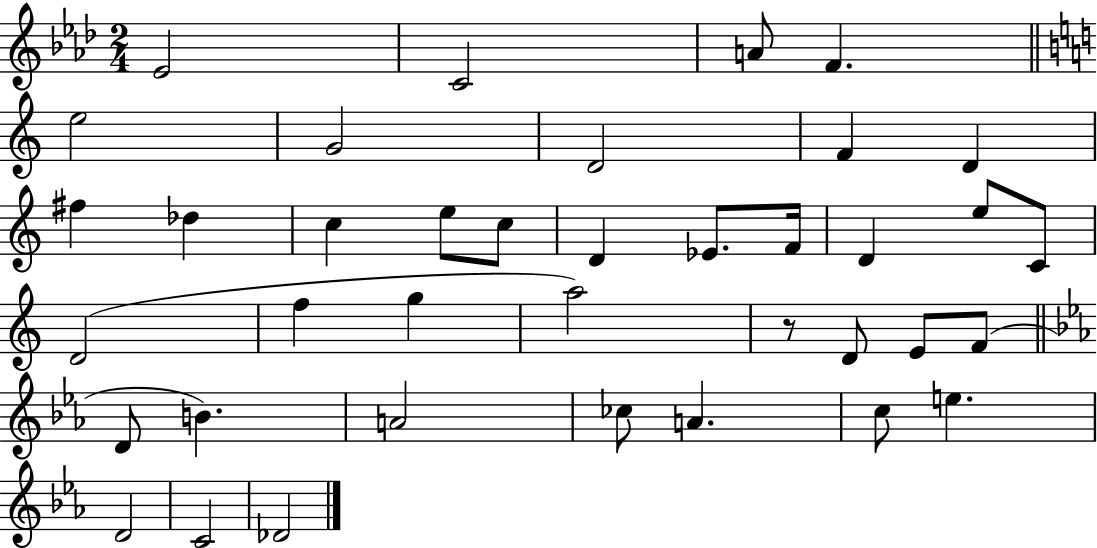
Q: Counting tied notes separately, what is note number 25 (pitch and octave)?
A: D4